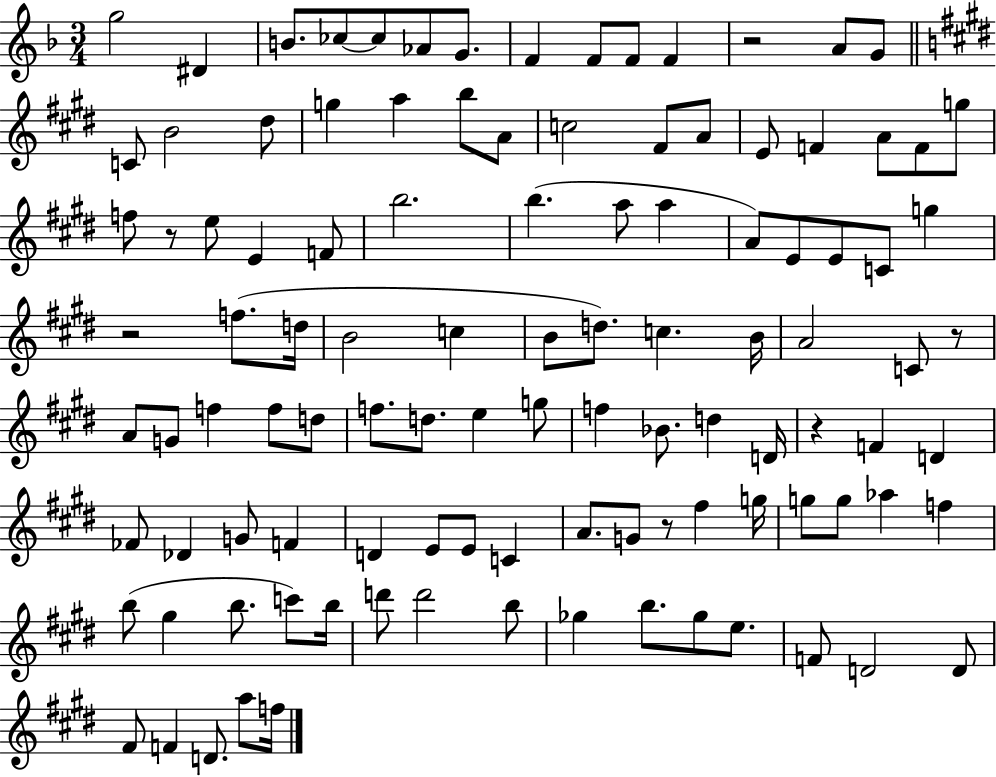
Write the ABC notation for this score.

X:1
T:
M:3/4
L:1/8
K:F
g4 ^D2 | =B3/2 _c- _c _A G3/2 | F2 F F F2 | z4 A G ||
K:E
=C B4 d | =g2 a2 b A | =c4 F A | E =F2 A =F =g |
=f z e E2 =F | b6 | (b3 a a2 | A) E E =C =g2 |
z4 (=f3/2 =d/2 | B4 =c2 | B =d3/2) =c3 B/2 | A4 =C z |
A =G =f2 =f =d | =f3/2 =d3/2 e2 =g | =f2 _B3/2 =d2 =D/2 | z2 =F2 =D2 |
_F _D2 =G =F2 | =D2 E E =C2 | A3/2 =G z f2 =g/2 | =g =g _a2 =f2 |
(b g2 b3/2 =c') b/2 | =d' =d'4 b | _g2 b3/2 _g e3/2 | =F =D4 =D |
F =F2 =D3/2 a =f/2 |]